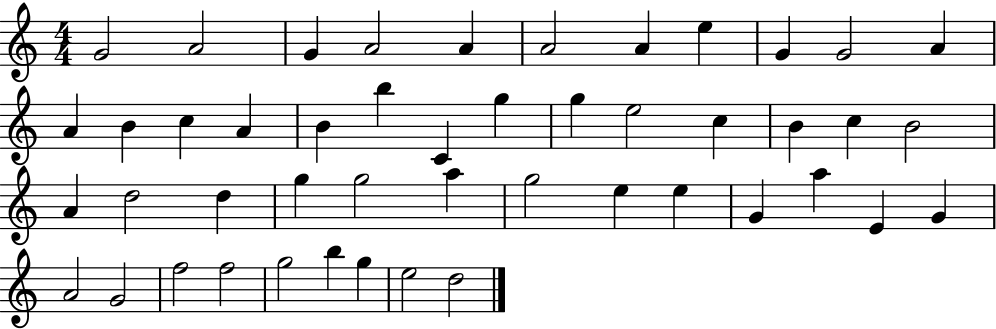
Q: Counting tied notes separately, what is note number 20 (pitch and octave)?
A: G5